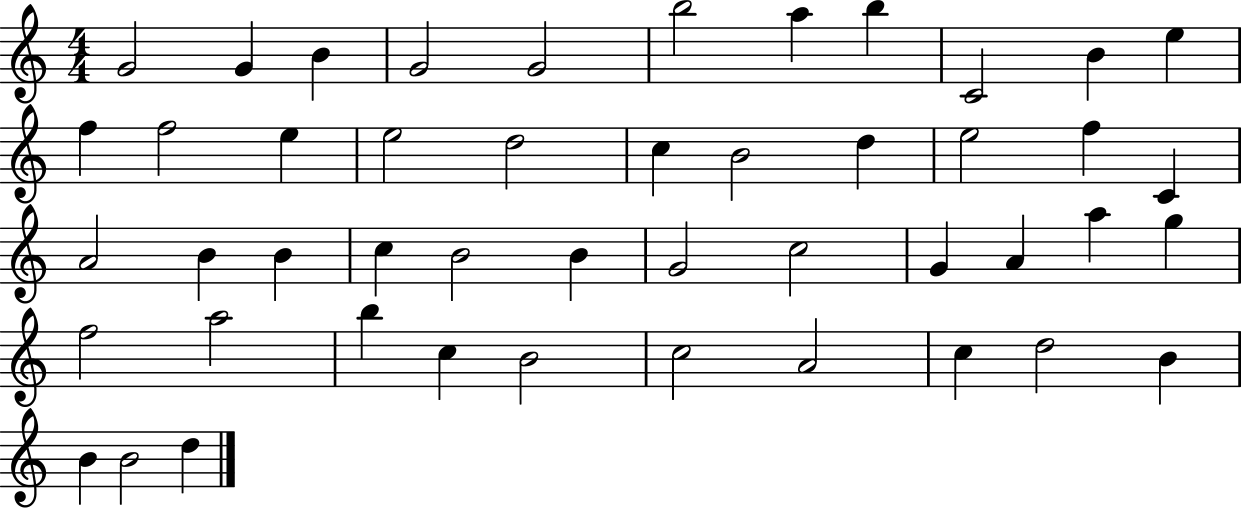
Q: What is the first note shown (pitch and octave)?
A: G4